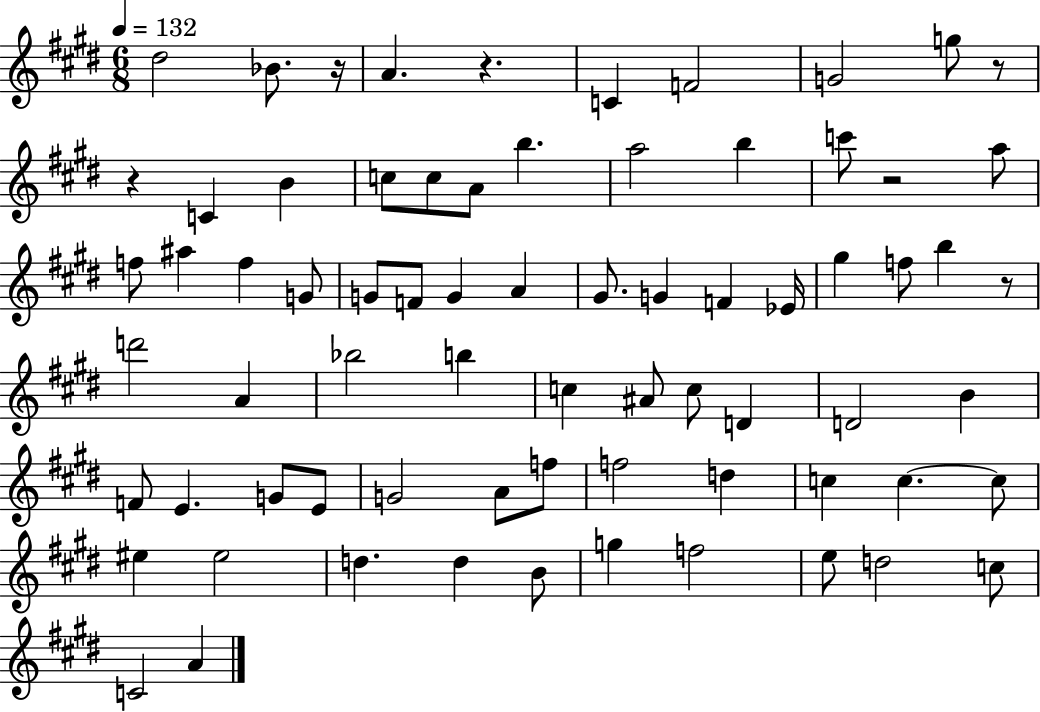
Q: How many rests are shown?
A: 6